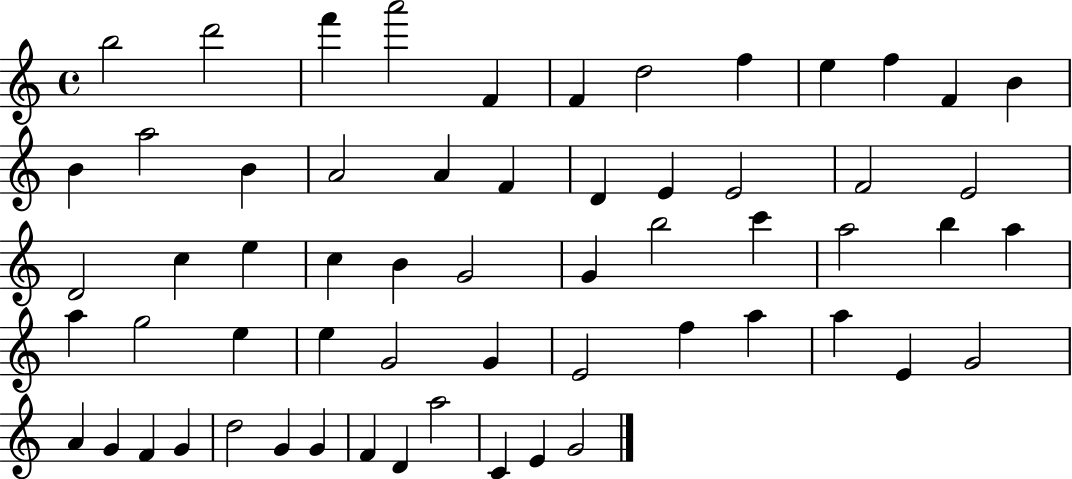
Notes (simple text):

B5/h D6/h F6/q A6/h F4/q F4/q D5/h F5/q E5/q F5/q F4/q B4/q B4/q A5/h B4/q A4/h A4/q F4/q D4/q E4/q E4/h F4/h E4/h D4/h C5/q E5/q C5/q B4/q G4/h G4/q B5/h C6/q A5/h B5/q A5/q A5/q G5/h E5/q E5/q G4/h G4/q E4/h F5/q A5/q A5/q E4/q G4/h A4/q G4/q F4/q G4/q D5/h G4/q G4/q F4/q D4/q A5/h C4/q E4/q G4/h